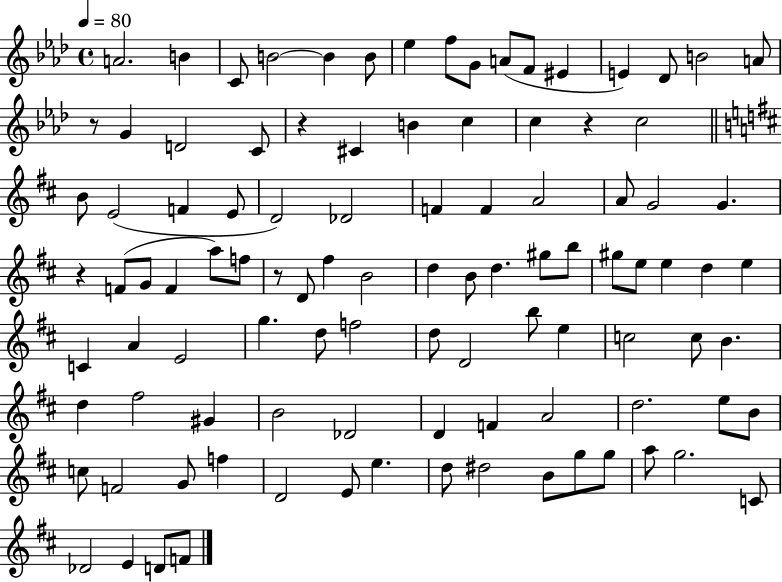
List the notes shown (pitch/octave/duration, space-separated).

A4/h. B4/q C4/e B4/h B4/q B4/e Eb5/q F5/e G4/e A4/e F4/e E#4/q E4/q Db4/e B4/h A4/e R/e G4/q D4/h C4/e R/q C#4/q B4/q C5/q C5/q R/q C5/h B4/e E4/h F4/q E4/e D4/h Db4/h F4/q F4/q A4/h A4/e G4/h G4/q. R/q F4/e G4/e F4/q A5/e F5/e R/e D4/e F#5/q B4/h D5/q B4/e D5/q. G#5/e B5/e G#5/e E5/e E5/q D5/q E5/q C4/q A4/q E4/h G5/q. D5/e F5/h D5/e D4/h B5/e E5/q C5/h C5/e B4/q. D5/q F#5/h G#4/q B4/h Db4/h D4/q F4/q A4/h D5/h. E5/e B4/e C5/e F4/h G4/e F5/q D4/h E4/e E5/q. D5/e D#5/h B4/e G5/e G5/e A5/e G5/h. C4/e Db4/h E4/q D4/e F4/e